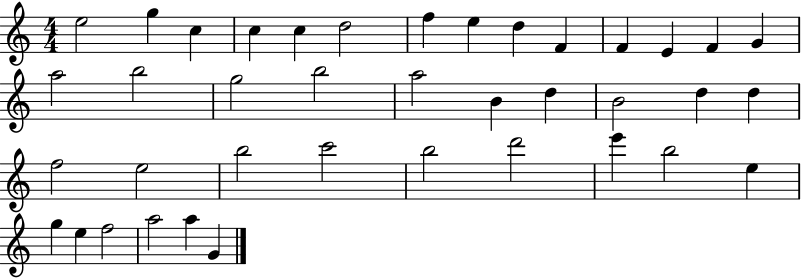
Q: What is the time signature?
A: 4/4